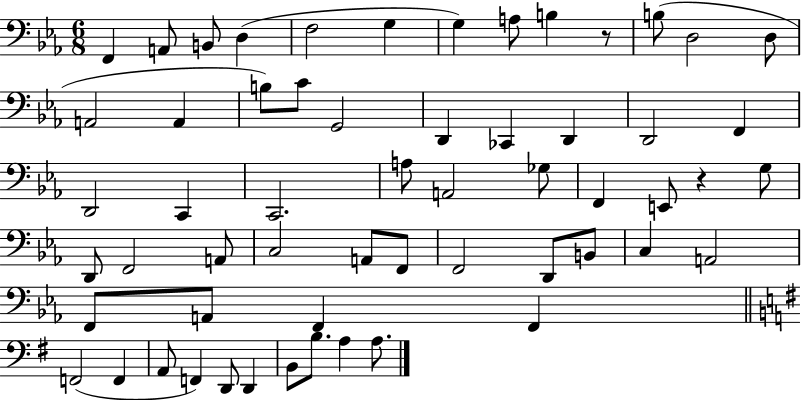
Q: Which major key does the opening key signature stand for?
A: Eb major